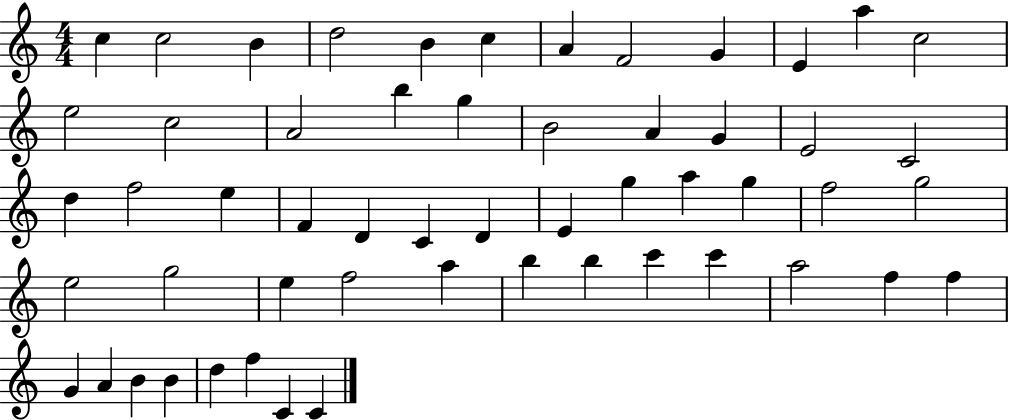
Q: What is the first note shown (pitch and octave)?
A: C5